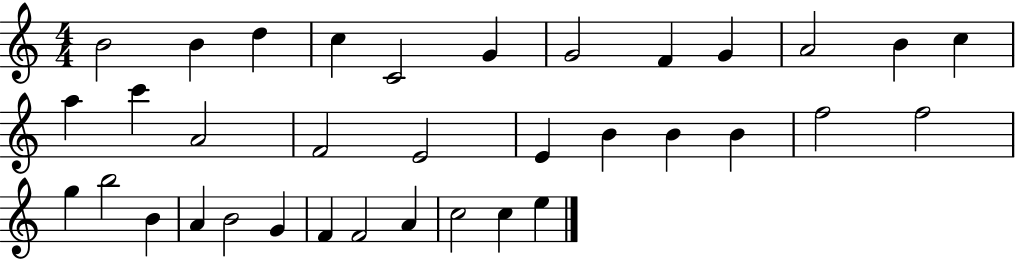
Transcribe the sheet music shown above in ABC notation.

X:1
T:
M:4/4
L:1/8
K:C
B4 B2 d2 | c2 C4 G2 | G4 F2 G2 | A4 B2 c2 |
a2 c'2 A4 | F4 E4 | E2 B2 B2 B2 | f4 f4 |
g2 b4 B2 | A2 B4 G2 | F2 F4 A2 | c4 c2 e2 |]